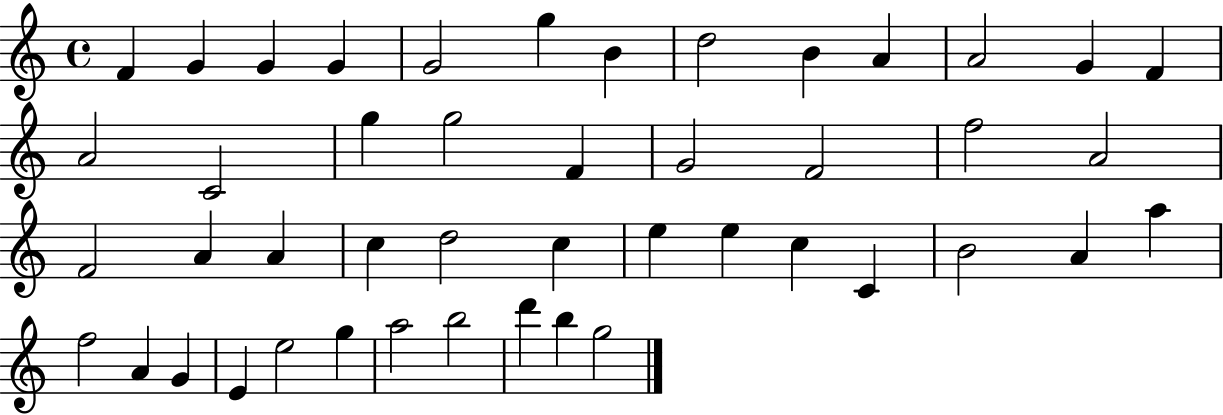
{
  \clef treble
  \time 4/4
  \defaultTimeSignature
  \key c \major
  f'4 g'4 g'4 g'4 | g'2 g''4 b'4 | d''2 b'4 a'4 | a'2 g'4 f'4 | \break a'2 c'2 | g''4 g''2 f'4 | g'2 f'2 | f''2 a'2 | \break f'2 a'4 a'4 | c''4 d''2 c''4 | e''4 e''4 c''4 c'4 | b'2 a'4 a''4 | \break f''2 a'4 g'4 | e'4 e''2 g''4 | a''2 b''2 | d'''4 b''4 g''2 | \break \bar "|."
}